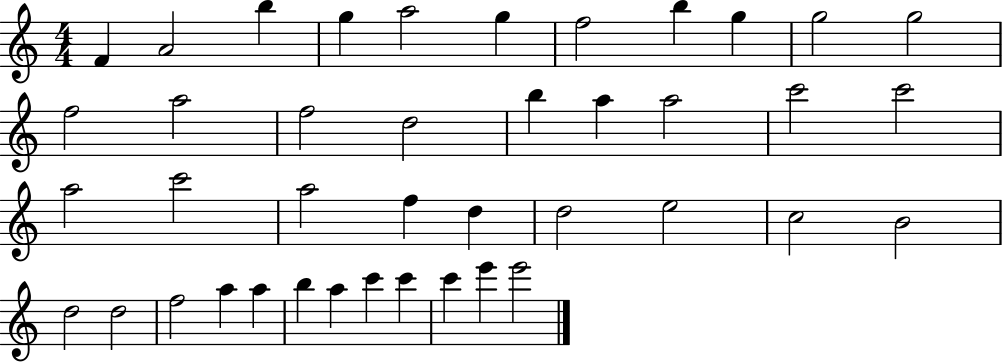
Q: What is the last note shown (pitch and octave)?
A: E6